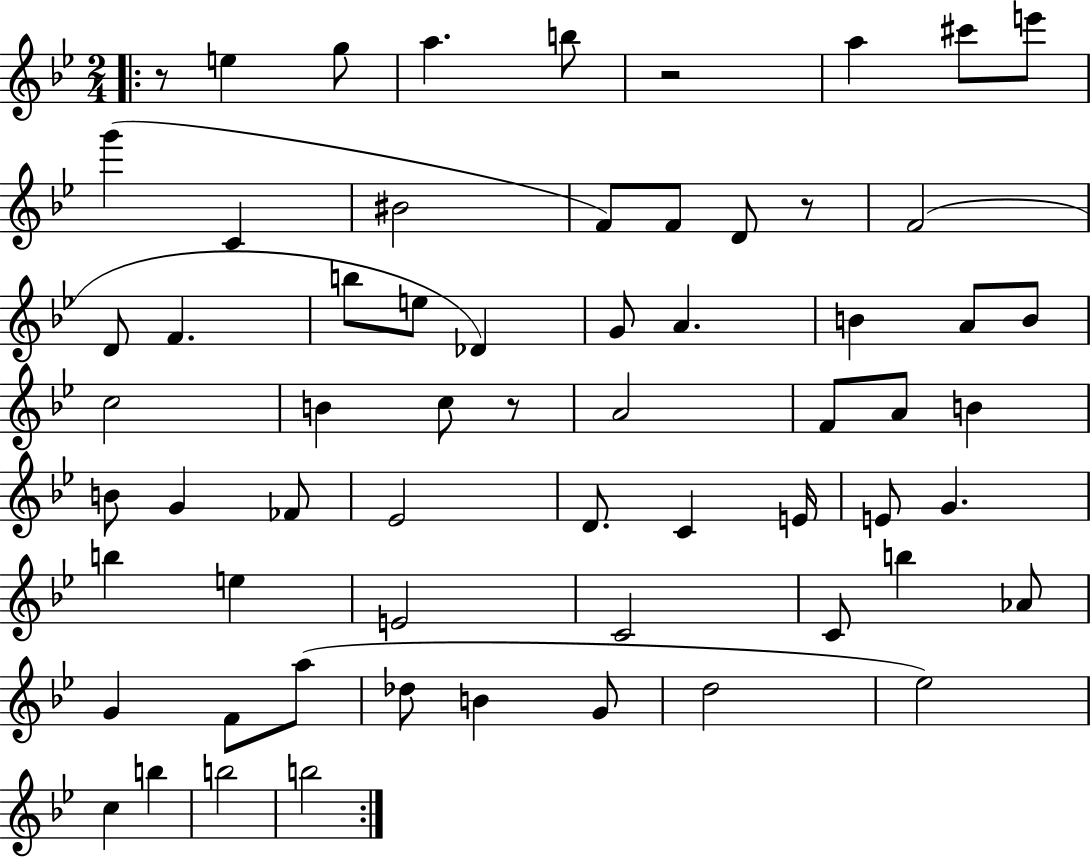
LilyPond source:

{
  \clef treble
  \numericTimeSignature
  \time 2/4
  \key bes \major
  \repeat volta 2 { \bar ".|:" r8 e''4 g''8 | a''4. b''8 | r2 | a''4 cis'''8 e'''8 | \break g'''4( c'4 | bis'2 | f'8) f'8 d'8 r8 | f'2( | \break d'8 f'4. | b''8 e''8 des'4) | g'8 a'4. | b'4 a'8 b'8 | \break c''2 | b'4 c''8 r8 | a'2 | f'8 a'8 b'4 | \break b'8 g'4 fes'8 | ees'2 | d'8. c'4 e'16 | e'8 g'4. | \break b''4 e''4 | e'2 | c'2 | c'8 b''4 aes'8 | \break g'4 f'8 a''8( | des''8 b'4 g'8 | d''2 | ees''2) | \break c''4 b''4 | b''2 | b''2 | }
}